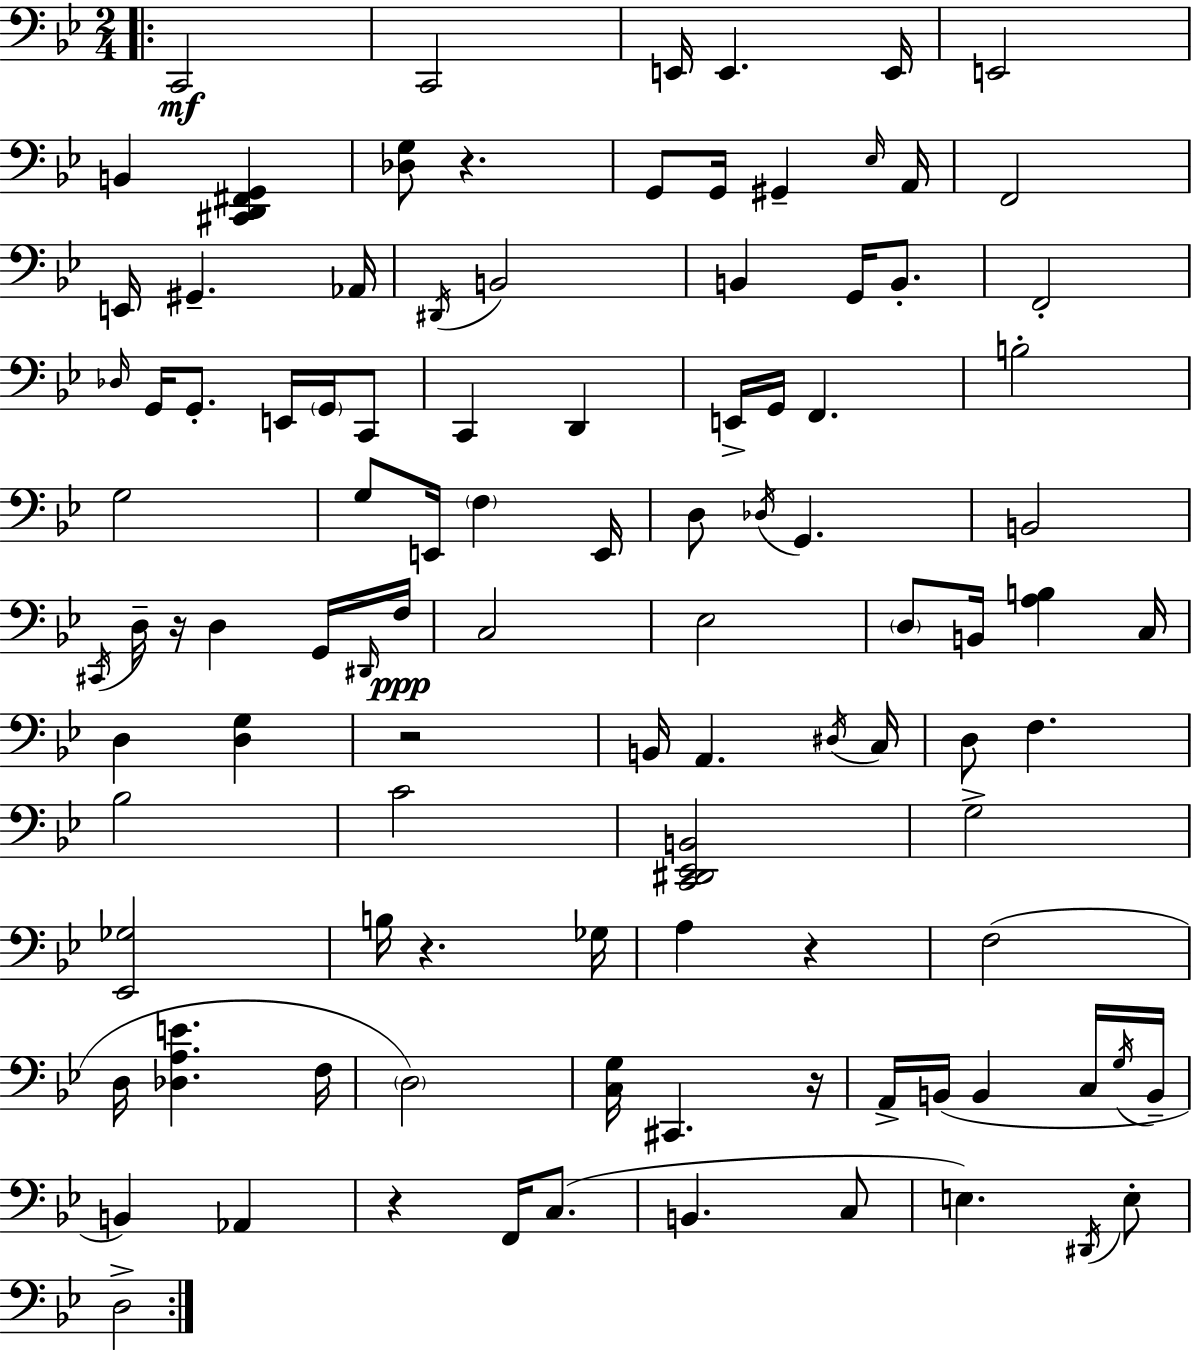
X:1
T:
M:2/4
L:1/8
K:Gm clef=bass
|: !mf!C,,4 | C,,4 | =E,,/2 =E,,3 =E,,/2 | =E,,4 |
=B,,2 [^C,,D,,^F,,G,,]2 | [_D,G,] z3 | G,, G,,/2 !tenuto!^G,,2 {E,/2} A,,/2 | F,,4 |
=E,,/2 !tenuto!^G,,3 _A,,/2 | {/^D,,/2} =B,,4 | =B,,2 G,,/2 .=B,,3/2 | .F,,4 |
{_D,/2} G,,/2 .G,,3/2 =E,,/2 G,,/2 C,, | C,,2 D,,2 | !accent!=E,,/2 G,,/2 F,,3 | .=B,4 |
G,4 | G, =E,,/2 F,2 =E,,/2 | D, {/_D,/2} G,,3 | =B,,4 |
{/^C,,/2} !tenuto!D,/2 z/2 D,2 G,,/2 {^D,,/2} !ppp!F,/2 | C,4 | E,4 | D, =B,,/2 [A,=B,]2 C,/2 |
D,2 [D,G,]2 | z4 | =B,,/2 A,,3 {/^D,/2} C,/2 | D, F,3 |
B,4 | C4 | [C,,^D,,E,,=B,,]4 | !accent!G,4 |
[E,,_G,]4 | =B,/2 z3 _G,/2 | A,2 z2 | (F,4 |
D,/2 [_D,A,=E]3 F,/2 | D,4) | [C,G,]/2 ^C,,3 z/2 | !accent!A,,/2 (=B,,/2 =B,,2 C,/2 {/G,/2} !tenuto!=B,,/2 |
=B,,2) _A,,2 | z2 F,,/2 (C,3/2 | =B,,3 C, | =E,3) {/^D,,/2} .=E, |
!accent!D,4 :|